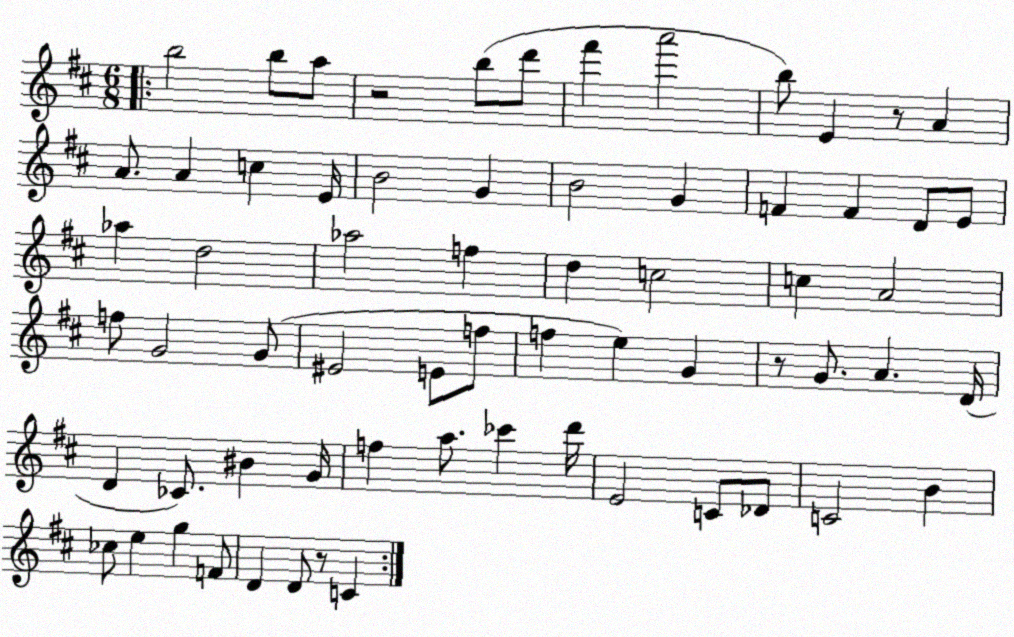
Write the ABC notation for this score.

X:1
T:
M:6/8
L:1/8
K:D
|: b4 b a | z4 (b d' | f'2 a'4 | b) E2 z A2 |
A3/2 A2 =c2 E/2 | B4 G2 | B4 G2 | =F2 =F2 D E |
_a2 d4 | _a4 =f2 | d2 =c4 | =c2 A4 |
=f G4 (G | ^E4 =E =f | =f2 e2) G2 | z G3/2 A3 (D/2 |
D2 _C3/2) ^B2 G/2 | =f2 a3/2 _c'2 d'/2 | E4 =C _D | =C4 B2 |
_c e2 g2 =F | D2 D z =C2 :|